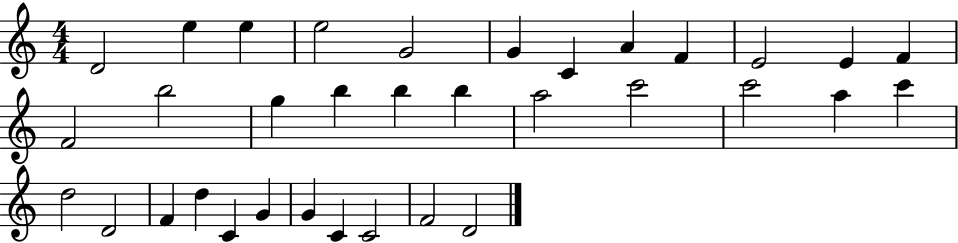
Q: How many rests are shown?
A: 0